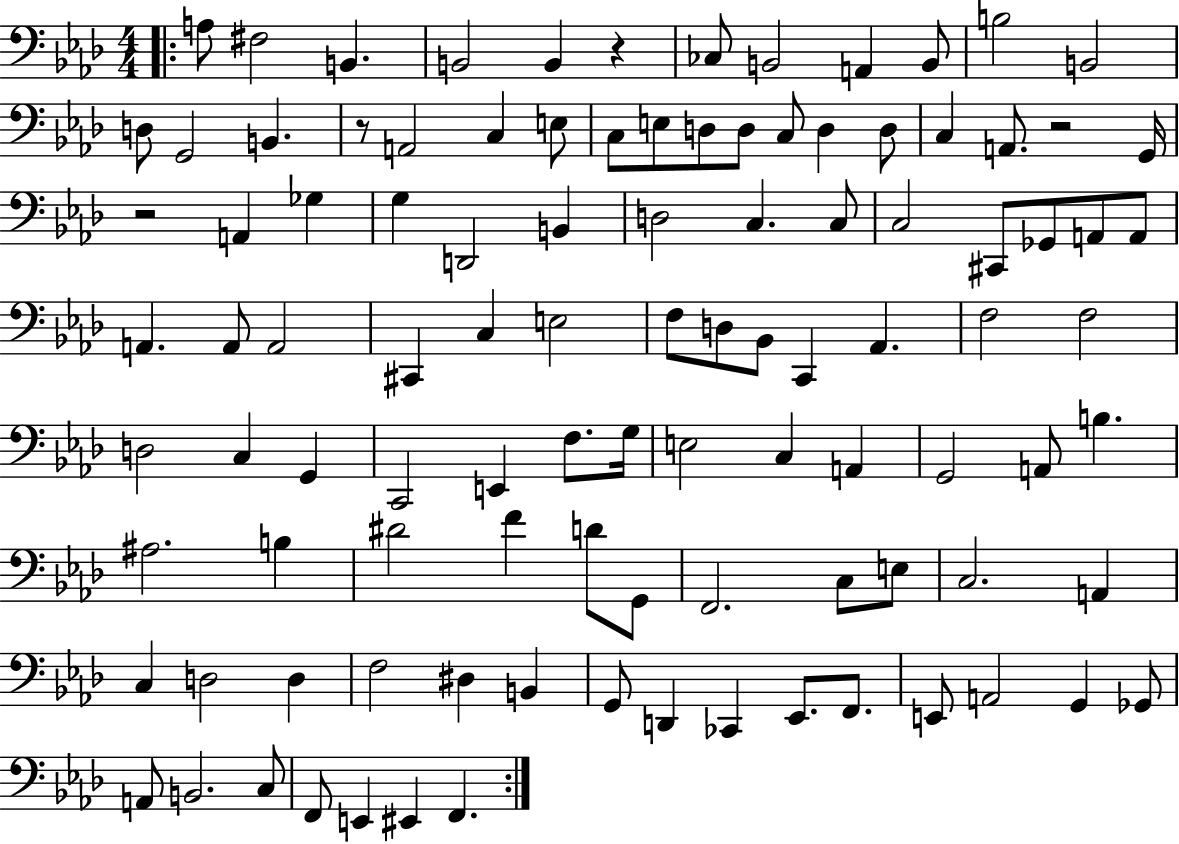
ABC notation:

X:1
T:
M:4/4
L:1/8
K:Ab clef=bass
|: =A, ^F,4 =B,,3 | =B,,4 =B,,2 z2 | _C, =B,,4 =A,,2 =B,, | =B,4 =B,,4 |
=D, G,,4 =B,,3 | z =A,,4 C,2 =E, | C, =E, =D, =D, C, =D,2 =D, | C,2 =A,,3/2 z4 G,,/2 |
z4 =A,,2 _G,2 | G,2 =D,,4 =B,,2 | =D,4 C,3 C, | C,4 ^C,, _G,, =A,, =A,, |
=A,,3 =A,, =A,,4 | ^C,,2 =C,2 =E,4 | F, =D, B,, C,,2 A,,3 | F,4 F,4 |
=D,4 C,2 G,,2 | C,,4 =E,,2 F,3/2 G,/2 | =E,4 C,2 =A,,2 | G,,4 =A,, =B,3 |
^A,6 =B,2 | ^D4 F2 =D G,, | F,,6 C, =E, | C,6 =A,,2 |
C,2 =D,4 =D,2 | F,4 ^D,2 =B,,2 | G,, =D,,2 _C,,2 E,,3/2 F,,3/2 | =E,, =A,,4 G,,2 _G,, |
=A,, =B,,6 C, | F,, =E,,2 ^E,,2 F,,3 :|